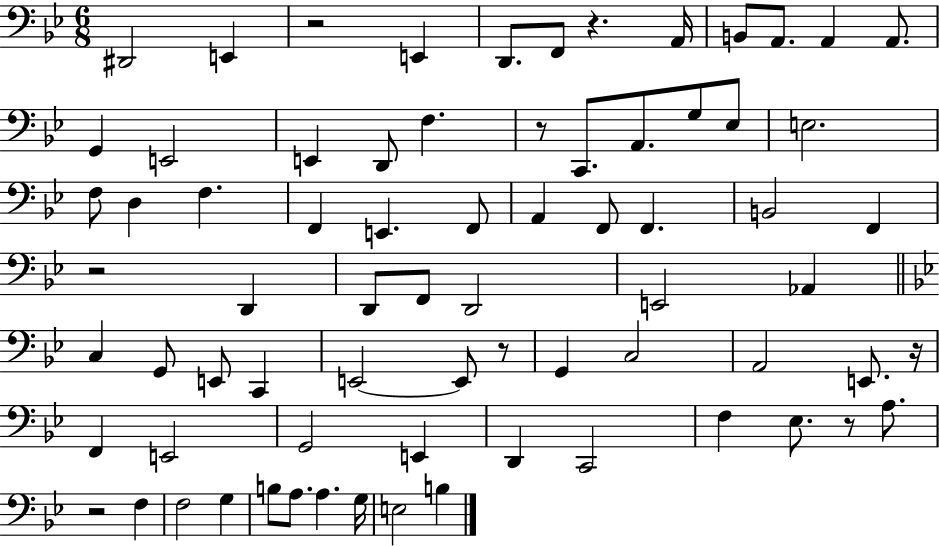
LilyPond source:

{
  \clef bass
  \numericTimeSignature
  \time 6/8
  \key bes \major
  dis,2 e,4 | r2 e,4 | d,8. f,8 r4. a,16 | b,8 a,8. a,4 a,8. | \break g,4 e,2 | e,4 d,8 f4. | r8 c,8. a,8. g8 ees8 | e2. | \break f8 d4 f4. | f,4 e,4. f,8 | a,4 f,8 f,4. | b,2 f,4 | \break r2 d,4 | d,8 f,8 d,2 | e,2 aes,4 | \bar "||" \break \key bes \major c4 g,8 e,8 c,4 | e,2~ e,8 r8 | g,4 c2 | a,2 e,8. r16 | \break f,4 e,2 | g,2 e,4 | d,4 c,2 | f4 ees8. r8 a8. | \break r2 f4 | f2 g4 | b8 a8. a4. g16 | e2 b4 | \break \bar "|."
}